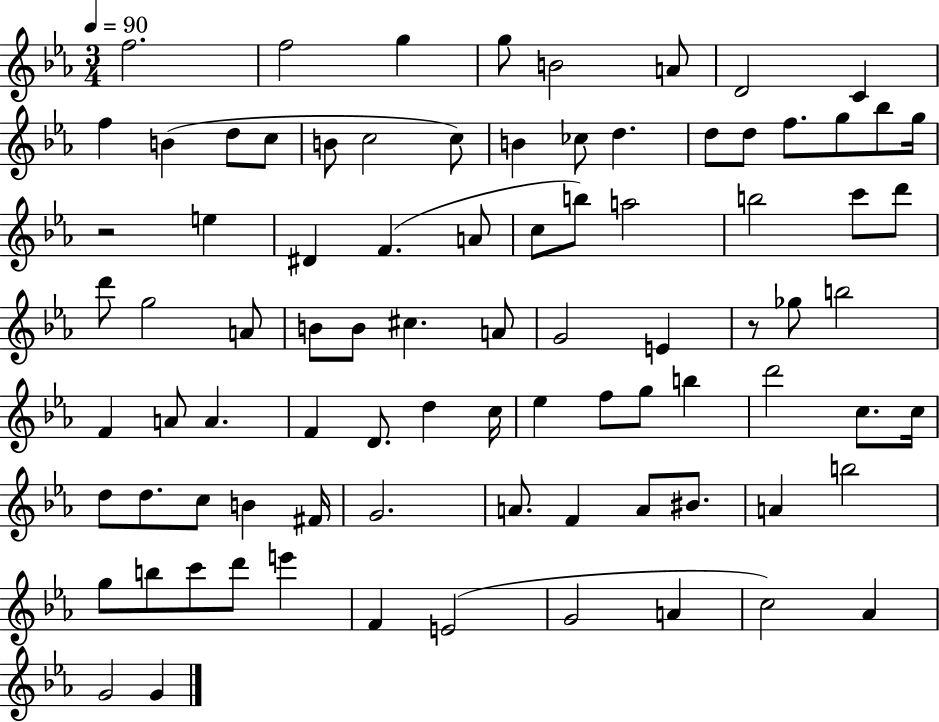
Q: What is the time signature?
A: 3/4